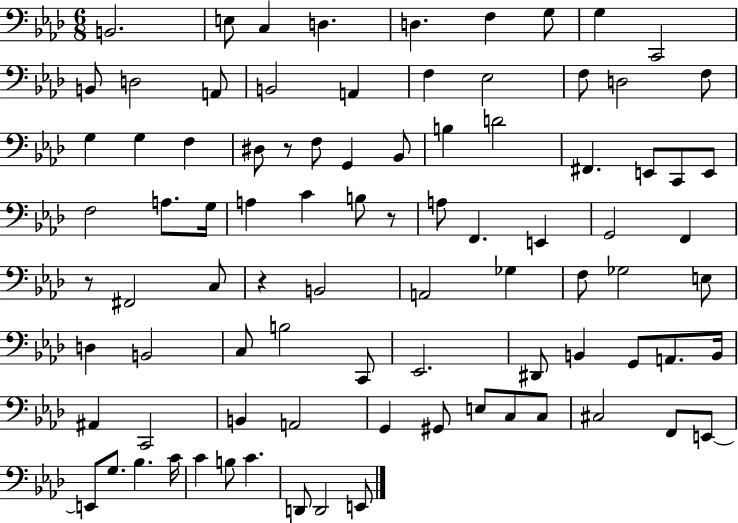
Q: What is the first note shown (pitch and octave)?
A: B2